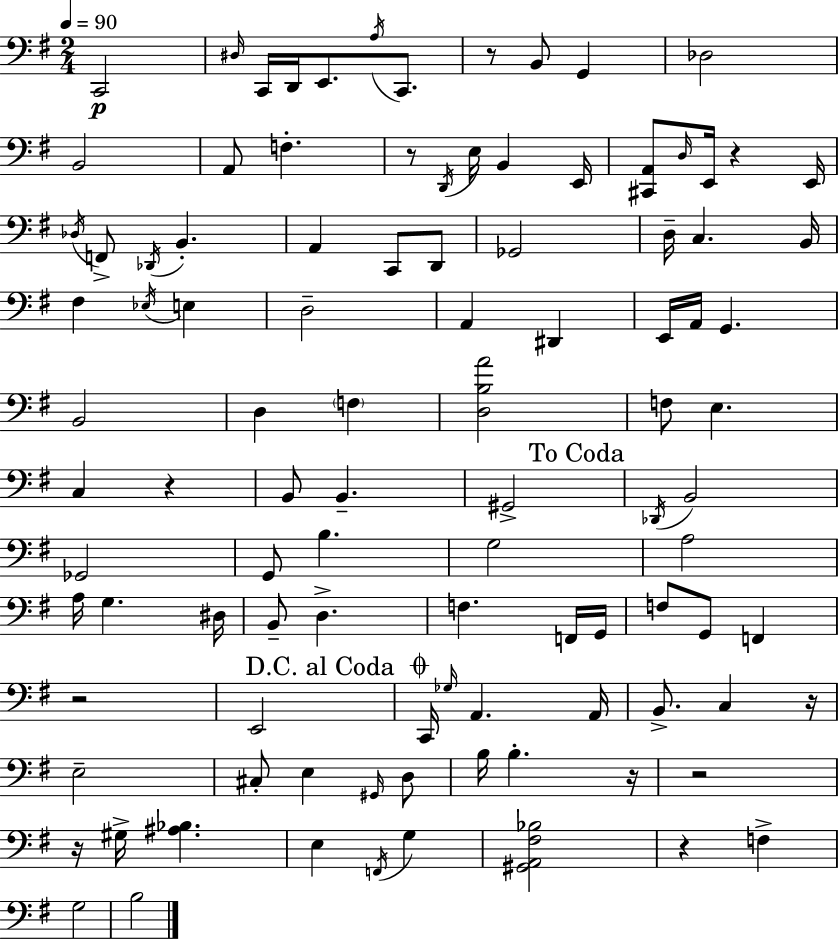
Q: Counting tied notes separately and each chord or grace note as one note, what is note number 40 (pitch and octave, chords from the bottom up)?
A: A2